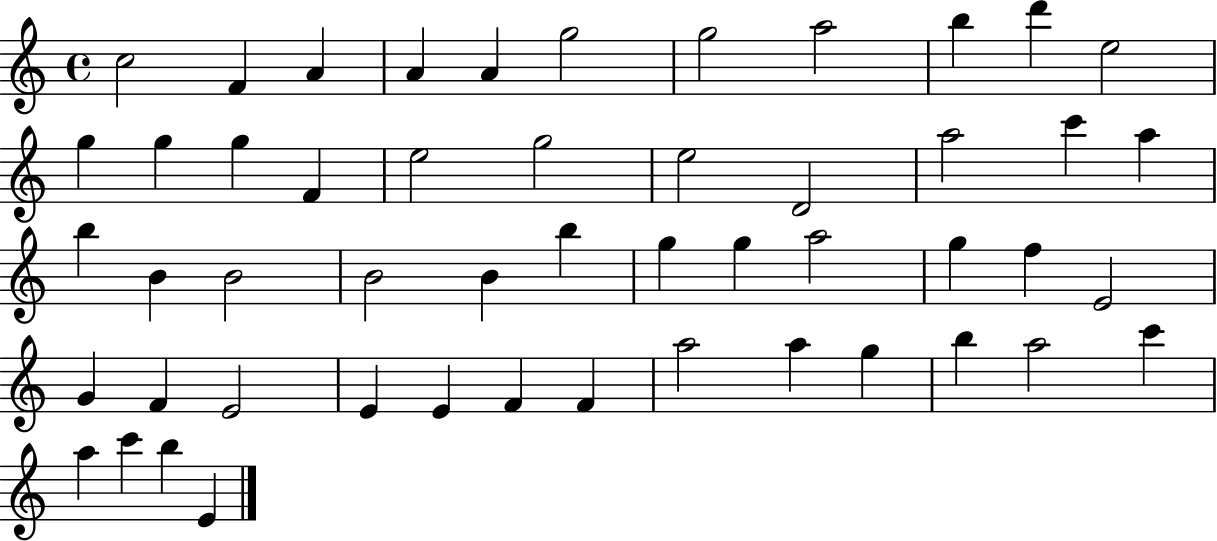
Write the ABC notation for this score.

X:1
T:
M:C
L:1/8
K:C
c4 F2 A2 | A2 A2 g4 | g4 a4 | b2 d'2 e4 |
g2 g2 g2 F2 | e4 g4 | e4 D4 | a4 c'2 a2 |
b2 B2 B4 | B4 B2 b2 | g2 g2 a4 | g2 f2 E4 |
G2 F2 E4 | E2 E2 F2 F2 | a4 a2 g2 | b2 a4 c'2 |
a2 c'2 b2 E2 |]